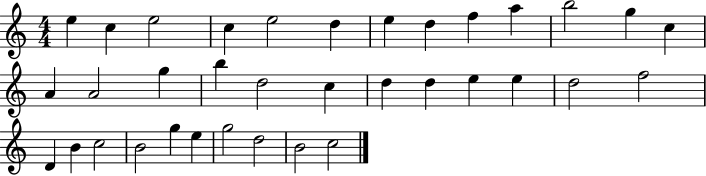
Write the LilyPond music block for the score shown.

{
  \clef treble
  \numericTimeSignature
  \time 4/4
  \key c \major
  e''4 c''4 e''2 | c''4 e''2 d''4 | e''4 d''4 f''4 a''4 | b''2 g''4 c''4 | \break a'4 a'2 g''4 | b''4 d''2 c''4 | d''4 d''4 e''4 e''4 | d''2 f''2 | \break d'4 b'4 c''2 | b'2 g''4 e''4 | g''2 d''2 | b'2 c''2 | \break \bar "|."
}